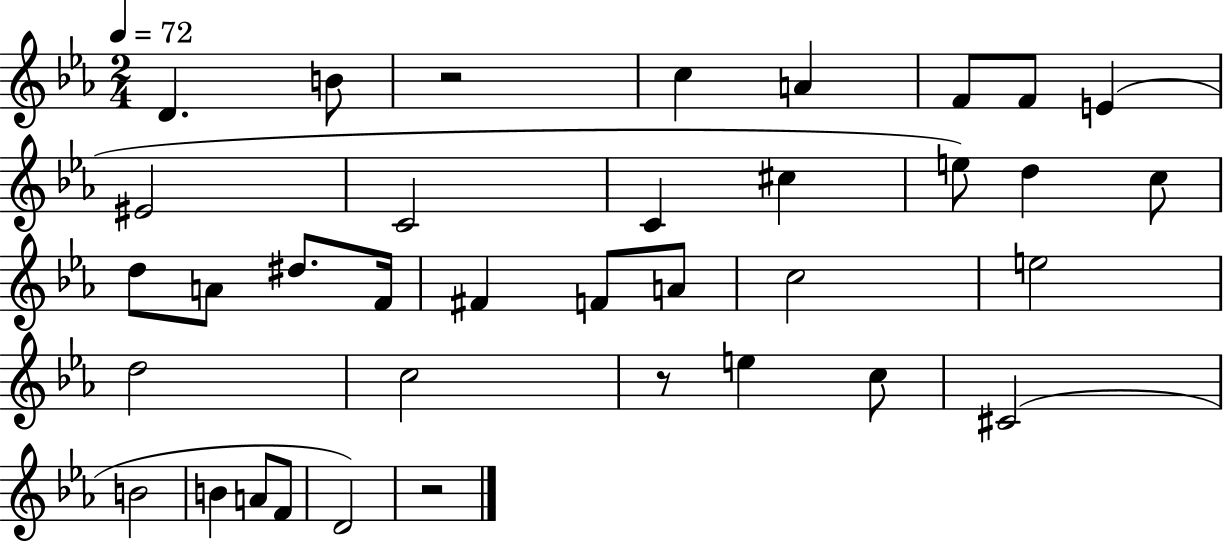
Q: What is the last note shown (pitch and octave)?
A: D4